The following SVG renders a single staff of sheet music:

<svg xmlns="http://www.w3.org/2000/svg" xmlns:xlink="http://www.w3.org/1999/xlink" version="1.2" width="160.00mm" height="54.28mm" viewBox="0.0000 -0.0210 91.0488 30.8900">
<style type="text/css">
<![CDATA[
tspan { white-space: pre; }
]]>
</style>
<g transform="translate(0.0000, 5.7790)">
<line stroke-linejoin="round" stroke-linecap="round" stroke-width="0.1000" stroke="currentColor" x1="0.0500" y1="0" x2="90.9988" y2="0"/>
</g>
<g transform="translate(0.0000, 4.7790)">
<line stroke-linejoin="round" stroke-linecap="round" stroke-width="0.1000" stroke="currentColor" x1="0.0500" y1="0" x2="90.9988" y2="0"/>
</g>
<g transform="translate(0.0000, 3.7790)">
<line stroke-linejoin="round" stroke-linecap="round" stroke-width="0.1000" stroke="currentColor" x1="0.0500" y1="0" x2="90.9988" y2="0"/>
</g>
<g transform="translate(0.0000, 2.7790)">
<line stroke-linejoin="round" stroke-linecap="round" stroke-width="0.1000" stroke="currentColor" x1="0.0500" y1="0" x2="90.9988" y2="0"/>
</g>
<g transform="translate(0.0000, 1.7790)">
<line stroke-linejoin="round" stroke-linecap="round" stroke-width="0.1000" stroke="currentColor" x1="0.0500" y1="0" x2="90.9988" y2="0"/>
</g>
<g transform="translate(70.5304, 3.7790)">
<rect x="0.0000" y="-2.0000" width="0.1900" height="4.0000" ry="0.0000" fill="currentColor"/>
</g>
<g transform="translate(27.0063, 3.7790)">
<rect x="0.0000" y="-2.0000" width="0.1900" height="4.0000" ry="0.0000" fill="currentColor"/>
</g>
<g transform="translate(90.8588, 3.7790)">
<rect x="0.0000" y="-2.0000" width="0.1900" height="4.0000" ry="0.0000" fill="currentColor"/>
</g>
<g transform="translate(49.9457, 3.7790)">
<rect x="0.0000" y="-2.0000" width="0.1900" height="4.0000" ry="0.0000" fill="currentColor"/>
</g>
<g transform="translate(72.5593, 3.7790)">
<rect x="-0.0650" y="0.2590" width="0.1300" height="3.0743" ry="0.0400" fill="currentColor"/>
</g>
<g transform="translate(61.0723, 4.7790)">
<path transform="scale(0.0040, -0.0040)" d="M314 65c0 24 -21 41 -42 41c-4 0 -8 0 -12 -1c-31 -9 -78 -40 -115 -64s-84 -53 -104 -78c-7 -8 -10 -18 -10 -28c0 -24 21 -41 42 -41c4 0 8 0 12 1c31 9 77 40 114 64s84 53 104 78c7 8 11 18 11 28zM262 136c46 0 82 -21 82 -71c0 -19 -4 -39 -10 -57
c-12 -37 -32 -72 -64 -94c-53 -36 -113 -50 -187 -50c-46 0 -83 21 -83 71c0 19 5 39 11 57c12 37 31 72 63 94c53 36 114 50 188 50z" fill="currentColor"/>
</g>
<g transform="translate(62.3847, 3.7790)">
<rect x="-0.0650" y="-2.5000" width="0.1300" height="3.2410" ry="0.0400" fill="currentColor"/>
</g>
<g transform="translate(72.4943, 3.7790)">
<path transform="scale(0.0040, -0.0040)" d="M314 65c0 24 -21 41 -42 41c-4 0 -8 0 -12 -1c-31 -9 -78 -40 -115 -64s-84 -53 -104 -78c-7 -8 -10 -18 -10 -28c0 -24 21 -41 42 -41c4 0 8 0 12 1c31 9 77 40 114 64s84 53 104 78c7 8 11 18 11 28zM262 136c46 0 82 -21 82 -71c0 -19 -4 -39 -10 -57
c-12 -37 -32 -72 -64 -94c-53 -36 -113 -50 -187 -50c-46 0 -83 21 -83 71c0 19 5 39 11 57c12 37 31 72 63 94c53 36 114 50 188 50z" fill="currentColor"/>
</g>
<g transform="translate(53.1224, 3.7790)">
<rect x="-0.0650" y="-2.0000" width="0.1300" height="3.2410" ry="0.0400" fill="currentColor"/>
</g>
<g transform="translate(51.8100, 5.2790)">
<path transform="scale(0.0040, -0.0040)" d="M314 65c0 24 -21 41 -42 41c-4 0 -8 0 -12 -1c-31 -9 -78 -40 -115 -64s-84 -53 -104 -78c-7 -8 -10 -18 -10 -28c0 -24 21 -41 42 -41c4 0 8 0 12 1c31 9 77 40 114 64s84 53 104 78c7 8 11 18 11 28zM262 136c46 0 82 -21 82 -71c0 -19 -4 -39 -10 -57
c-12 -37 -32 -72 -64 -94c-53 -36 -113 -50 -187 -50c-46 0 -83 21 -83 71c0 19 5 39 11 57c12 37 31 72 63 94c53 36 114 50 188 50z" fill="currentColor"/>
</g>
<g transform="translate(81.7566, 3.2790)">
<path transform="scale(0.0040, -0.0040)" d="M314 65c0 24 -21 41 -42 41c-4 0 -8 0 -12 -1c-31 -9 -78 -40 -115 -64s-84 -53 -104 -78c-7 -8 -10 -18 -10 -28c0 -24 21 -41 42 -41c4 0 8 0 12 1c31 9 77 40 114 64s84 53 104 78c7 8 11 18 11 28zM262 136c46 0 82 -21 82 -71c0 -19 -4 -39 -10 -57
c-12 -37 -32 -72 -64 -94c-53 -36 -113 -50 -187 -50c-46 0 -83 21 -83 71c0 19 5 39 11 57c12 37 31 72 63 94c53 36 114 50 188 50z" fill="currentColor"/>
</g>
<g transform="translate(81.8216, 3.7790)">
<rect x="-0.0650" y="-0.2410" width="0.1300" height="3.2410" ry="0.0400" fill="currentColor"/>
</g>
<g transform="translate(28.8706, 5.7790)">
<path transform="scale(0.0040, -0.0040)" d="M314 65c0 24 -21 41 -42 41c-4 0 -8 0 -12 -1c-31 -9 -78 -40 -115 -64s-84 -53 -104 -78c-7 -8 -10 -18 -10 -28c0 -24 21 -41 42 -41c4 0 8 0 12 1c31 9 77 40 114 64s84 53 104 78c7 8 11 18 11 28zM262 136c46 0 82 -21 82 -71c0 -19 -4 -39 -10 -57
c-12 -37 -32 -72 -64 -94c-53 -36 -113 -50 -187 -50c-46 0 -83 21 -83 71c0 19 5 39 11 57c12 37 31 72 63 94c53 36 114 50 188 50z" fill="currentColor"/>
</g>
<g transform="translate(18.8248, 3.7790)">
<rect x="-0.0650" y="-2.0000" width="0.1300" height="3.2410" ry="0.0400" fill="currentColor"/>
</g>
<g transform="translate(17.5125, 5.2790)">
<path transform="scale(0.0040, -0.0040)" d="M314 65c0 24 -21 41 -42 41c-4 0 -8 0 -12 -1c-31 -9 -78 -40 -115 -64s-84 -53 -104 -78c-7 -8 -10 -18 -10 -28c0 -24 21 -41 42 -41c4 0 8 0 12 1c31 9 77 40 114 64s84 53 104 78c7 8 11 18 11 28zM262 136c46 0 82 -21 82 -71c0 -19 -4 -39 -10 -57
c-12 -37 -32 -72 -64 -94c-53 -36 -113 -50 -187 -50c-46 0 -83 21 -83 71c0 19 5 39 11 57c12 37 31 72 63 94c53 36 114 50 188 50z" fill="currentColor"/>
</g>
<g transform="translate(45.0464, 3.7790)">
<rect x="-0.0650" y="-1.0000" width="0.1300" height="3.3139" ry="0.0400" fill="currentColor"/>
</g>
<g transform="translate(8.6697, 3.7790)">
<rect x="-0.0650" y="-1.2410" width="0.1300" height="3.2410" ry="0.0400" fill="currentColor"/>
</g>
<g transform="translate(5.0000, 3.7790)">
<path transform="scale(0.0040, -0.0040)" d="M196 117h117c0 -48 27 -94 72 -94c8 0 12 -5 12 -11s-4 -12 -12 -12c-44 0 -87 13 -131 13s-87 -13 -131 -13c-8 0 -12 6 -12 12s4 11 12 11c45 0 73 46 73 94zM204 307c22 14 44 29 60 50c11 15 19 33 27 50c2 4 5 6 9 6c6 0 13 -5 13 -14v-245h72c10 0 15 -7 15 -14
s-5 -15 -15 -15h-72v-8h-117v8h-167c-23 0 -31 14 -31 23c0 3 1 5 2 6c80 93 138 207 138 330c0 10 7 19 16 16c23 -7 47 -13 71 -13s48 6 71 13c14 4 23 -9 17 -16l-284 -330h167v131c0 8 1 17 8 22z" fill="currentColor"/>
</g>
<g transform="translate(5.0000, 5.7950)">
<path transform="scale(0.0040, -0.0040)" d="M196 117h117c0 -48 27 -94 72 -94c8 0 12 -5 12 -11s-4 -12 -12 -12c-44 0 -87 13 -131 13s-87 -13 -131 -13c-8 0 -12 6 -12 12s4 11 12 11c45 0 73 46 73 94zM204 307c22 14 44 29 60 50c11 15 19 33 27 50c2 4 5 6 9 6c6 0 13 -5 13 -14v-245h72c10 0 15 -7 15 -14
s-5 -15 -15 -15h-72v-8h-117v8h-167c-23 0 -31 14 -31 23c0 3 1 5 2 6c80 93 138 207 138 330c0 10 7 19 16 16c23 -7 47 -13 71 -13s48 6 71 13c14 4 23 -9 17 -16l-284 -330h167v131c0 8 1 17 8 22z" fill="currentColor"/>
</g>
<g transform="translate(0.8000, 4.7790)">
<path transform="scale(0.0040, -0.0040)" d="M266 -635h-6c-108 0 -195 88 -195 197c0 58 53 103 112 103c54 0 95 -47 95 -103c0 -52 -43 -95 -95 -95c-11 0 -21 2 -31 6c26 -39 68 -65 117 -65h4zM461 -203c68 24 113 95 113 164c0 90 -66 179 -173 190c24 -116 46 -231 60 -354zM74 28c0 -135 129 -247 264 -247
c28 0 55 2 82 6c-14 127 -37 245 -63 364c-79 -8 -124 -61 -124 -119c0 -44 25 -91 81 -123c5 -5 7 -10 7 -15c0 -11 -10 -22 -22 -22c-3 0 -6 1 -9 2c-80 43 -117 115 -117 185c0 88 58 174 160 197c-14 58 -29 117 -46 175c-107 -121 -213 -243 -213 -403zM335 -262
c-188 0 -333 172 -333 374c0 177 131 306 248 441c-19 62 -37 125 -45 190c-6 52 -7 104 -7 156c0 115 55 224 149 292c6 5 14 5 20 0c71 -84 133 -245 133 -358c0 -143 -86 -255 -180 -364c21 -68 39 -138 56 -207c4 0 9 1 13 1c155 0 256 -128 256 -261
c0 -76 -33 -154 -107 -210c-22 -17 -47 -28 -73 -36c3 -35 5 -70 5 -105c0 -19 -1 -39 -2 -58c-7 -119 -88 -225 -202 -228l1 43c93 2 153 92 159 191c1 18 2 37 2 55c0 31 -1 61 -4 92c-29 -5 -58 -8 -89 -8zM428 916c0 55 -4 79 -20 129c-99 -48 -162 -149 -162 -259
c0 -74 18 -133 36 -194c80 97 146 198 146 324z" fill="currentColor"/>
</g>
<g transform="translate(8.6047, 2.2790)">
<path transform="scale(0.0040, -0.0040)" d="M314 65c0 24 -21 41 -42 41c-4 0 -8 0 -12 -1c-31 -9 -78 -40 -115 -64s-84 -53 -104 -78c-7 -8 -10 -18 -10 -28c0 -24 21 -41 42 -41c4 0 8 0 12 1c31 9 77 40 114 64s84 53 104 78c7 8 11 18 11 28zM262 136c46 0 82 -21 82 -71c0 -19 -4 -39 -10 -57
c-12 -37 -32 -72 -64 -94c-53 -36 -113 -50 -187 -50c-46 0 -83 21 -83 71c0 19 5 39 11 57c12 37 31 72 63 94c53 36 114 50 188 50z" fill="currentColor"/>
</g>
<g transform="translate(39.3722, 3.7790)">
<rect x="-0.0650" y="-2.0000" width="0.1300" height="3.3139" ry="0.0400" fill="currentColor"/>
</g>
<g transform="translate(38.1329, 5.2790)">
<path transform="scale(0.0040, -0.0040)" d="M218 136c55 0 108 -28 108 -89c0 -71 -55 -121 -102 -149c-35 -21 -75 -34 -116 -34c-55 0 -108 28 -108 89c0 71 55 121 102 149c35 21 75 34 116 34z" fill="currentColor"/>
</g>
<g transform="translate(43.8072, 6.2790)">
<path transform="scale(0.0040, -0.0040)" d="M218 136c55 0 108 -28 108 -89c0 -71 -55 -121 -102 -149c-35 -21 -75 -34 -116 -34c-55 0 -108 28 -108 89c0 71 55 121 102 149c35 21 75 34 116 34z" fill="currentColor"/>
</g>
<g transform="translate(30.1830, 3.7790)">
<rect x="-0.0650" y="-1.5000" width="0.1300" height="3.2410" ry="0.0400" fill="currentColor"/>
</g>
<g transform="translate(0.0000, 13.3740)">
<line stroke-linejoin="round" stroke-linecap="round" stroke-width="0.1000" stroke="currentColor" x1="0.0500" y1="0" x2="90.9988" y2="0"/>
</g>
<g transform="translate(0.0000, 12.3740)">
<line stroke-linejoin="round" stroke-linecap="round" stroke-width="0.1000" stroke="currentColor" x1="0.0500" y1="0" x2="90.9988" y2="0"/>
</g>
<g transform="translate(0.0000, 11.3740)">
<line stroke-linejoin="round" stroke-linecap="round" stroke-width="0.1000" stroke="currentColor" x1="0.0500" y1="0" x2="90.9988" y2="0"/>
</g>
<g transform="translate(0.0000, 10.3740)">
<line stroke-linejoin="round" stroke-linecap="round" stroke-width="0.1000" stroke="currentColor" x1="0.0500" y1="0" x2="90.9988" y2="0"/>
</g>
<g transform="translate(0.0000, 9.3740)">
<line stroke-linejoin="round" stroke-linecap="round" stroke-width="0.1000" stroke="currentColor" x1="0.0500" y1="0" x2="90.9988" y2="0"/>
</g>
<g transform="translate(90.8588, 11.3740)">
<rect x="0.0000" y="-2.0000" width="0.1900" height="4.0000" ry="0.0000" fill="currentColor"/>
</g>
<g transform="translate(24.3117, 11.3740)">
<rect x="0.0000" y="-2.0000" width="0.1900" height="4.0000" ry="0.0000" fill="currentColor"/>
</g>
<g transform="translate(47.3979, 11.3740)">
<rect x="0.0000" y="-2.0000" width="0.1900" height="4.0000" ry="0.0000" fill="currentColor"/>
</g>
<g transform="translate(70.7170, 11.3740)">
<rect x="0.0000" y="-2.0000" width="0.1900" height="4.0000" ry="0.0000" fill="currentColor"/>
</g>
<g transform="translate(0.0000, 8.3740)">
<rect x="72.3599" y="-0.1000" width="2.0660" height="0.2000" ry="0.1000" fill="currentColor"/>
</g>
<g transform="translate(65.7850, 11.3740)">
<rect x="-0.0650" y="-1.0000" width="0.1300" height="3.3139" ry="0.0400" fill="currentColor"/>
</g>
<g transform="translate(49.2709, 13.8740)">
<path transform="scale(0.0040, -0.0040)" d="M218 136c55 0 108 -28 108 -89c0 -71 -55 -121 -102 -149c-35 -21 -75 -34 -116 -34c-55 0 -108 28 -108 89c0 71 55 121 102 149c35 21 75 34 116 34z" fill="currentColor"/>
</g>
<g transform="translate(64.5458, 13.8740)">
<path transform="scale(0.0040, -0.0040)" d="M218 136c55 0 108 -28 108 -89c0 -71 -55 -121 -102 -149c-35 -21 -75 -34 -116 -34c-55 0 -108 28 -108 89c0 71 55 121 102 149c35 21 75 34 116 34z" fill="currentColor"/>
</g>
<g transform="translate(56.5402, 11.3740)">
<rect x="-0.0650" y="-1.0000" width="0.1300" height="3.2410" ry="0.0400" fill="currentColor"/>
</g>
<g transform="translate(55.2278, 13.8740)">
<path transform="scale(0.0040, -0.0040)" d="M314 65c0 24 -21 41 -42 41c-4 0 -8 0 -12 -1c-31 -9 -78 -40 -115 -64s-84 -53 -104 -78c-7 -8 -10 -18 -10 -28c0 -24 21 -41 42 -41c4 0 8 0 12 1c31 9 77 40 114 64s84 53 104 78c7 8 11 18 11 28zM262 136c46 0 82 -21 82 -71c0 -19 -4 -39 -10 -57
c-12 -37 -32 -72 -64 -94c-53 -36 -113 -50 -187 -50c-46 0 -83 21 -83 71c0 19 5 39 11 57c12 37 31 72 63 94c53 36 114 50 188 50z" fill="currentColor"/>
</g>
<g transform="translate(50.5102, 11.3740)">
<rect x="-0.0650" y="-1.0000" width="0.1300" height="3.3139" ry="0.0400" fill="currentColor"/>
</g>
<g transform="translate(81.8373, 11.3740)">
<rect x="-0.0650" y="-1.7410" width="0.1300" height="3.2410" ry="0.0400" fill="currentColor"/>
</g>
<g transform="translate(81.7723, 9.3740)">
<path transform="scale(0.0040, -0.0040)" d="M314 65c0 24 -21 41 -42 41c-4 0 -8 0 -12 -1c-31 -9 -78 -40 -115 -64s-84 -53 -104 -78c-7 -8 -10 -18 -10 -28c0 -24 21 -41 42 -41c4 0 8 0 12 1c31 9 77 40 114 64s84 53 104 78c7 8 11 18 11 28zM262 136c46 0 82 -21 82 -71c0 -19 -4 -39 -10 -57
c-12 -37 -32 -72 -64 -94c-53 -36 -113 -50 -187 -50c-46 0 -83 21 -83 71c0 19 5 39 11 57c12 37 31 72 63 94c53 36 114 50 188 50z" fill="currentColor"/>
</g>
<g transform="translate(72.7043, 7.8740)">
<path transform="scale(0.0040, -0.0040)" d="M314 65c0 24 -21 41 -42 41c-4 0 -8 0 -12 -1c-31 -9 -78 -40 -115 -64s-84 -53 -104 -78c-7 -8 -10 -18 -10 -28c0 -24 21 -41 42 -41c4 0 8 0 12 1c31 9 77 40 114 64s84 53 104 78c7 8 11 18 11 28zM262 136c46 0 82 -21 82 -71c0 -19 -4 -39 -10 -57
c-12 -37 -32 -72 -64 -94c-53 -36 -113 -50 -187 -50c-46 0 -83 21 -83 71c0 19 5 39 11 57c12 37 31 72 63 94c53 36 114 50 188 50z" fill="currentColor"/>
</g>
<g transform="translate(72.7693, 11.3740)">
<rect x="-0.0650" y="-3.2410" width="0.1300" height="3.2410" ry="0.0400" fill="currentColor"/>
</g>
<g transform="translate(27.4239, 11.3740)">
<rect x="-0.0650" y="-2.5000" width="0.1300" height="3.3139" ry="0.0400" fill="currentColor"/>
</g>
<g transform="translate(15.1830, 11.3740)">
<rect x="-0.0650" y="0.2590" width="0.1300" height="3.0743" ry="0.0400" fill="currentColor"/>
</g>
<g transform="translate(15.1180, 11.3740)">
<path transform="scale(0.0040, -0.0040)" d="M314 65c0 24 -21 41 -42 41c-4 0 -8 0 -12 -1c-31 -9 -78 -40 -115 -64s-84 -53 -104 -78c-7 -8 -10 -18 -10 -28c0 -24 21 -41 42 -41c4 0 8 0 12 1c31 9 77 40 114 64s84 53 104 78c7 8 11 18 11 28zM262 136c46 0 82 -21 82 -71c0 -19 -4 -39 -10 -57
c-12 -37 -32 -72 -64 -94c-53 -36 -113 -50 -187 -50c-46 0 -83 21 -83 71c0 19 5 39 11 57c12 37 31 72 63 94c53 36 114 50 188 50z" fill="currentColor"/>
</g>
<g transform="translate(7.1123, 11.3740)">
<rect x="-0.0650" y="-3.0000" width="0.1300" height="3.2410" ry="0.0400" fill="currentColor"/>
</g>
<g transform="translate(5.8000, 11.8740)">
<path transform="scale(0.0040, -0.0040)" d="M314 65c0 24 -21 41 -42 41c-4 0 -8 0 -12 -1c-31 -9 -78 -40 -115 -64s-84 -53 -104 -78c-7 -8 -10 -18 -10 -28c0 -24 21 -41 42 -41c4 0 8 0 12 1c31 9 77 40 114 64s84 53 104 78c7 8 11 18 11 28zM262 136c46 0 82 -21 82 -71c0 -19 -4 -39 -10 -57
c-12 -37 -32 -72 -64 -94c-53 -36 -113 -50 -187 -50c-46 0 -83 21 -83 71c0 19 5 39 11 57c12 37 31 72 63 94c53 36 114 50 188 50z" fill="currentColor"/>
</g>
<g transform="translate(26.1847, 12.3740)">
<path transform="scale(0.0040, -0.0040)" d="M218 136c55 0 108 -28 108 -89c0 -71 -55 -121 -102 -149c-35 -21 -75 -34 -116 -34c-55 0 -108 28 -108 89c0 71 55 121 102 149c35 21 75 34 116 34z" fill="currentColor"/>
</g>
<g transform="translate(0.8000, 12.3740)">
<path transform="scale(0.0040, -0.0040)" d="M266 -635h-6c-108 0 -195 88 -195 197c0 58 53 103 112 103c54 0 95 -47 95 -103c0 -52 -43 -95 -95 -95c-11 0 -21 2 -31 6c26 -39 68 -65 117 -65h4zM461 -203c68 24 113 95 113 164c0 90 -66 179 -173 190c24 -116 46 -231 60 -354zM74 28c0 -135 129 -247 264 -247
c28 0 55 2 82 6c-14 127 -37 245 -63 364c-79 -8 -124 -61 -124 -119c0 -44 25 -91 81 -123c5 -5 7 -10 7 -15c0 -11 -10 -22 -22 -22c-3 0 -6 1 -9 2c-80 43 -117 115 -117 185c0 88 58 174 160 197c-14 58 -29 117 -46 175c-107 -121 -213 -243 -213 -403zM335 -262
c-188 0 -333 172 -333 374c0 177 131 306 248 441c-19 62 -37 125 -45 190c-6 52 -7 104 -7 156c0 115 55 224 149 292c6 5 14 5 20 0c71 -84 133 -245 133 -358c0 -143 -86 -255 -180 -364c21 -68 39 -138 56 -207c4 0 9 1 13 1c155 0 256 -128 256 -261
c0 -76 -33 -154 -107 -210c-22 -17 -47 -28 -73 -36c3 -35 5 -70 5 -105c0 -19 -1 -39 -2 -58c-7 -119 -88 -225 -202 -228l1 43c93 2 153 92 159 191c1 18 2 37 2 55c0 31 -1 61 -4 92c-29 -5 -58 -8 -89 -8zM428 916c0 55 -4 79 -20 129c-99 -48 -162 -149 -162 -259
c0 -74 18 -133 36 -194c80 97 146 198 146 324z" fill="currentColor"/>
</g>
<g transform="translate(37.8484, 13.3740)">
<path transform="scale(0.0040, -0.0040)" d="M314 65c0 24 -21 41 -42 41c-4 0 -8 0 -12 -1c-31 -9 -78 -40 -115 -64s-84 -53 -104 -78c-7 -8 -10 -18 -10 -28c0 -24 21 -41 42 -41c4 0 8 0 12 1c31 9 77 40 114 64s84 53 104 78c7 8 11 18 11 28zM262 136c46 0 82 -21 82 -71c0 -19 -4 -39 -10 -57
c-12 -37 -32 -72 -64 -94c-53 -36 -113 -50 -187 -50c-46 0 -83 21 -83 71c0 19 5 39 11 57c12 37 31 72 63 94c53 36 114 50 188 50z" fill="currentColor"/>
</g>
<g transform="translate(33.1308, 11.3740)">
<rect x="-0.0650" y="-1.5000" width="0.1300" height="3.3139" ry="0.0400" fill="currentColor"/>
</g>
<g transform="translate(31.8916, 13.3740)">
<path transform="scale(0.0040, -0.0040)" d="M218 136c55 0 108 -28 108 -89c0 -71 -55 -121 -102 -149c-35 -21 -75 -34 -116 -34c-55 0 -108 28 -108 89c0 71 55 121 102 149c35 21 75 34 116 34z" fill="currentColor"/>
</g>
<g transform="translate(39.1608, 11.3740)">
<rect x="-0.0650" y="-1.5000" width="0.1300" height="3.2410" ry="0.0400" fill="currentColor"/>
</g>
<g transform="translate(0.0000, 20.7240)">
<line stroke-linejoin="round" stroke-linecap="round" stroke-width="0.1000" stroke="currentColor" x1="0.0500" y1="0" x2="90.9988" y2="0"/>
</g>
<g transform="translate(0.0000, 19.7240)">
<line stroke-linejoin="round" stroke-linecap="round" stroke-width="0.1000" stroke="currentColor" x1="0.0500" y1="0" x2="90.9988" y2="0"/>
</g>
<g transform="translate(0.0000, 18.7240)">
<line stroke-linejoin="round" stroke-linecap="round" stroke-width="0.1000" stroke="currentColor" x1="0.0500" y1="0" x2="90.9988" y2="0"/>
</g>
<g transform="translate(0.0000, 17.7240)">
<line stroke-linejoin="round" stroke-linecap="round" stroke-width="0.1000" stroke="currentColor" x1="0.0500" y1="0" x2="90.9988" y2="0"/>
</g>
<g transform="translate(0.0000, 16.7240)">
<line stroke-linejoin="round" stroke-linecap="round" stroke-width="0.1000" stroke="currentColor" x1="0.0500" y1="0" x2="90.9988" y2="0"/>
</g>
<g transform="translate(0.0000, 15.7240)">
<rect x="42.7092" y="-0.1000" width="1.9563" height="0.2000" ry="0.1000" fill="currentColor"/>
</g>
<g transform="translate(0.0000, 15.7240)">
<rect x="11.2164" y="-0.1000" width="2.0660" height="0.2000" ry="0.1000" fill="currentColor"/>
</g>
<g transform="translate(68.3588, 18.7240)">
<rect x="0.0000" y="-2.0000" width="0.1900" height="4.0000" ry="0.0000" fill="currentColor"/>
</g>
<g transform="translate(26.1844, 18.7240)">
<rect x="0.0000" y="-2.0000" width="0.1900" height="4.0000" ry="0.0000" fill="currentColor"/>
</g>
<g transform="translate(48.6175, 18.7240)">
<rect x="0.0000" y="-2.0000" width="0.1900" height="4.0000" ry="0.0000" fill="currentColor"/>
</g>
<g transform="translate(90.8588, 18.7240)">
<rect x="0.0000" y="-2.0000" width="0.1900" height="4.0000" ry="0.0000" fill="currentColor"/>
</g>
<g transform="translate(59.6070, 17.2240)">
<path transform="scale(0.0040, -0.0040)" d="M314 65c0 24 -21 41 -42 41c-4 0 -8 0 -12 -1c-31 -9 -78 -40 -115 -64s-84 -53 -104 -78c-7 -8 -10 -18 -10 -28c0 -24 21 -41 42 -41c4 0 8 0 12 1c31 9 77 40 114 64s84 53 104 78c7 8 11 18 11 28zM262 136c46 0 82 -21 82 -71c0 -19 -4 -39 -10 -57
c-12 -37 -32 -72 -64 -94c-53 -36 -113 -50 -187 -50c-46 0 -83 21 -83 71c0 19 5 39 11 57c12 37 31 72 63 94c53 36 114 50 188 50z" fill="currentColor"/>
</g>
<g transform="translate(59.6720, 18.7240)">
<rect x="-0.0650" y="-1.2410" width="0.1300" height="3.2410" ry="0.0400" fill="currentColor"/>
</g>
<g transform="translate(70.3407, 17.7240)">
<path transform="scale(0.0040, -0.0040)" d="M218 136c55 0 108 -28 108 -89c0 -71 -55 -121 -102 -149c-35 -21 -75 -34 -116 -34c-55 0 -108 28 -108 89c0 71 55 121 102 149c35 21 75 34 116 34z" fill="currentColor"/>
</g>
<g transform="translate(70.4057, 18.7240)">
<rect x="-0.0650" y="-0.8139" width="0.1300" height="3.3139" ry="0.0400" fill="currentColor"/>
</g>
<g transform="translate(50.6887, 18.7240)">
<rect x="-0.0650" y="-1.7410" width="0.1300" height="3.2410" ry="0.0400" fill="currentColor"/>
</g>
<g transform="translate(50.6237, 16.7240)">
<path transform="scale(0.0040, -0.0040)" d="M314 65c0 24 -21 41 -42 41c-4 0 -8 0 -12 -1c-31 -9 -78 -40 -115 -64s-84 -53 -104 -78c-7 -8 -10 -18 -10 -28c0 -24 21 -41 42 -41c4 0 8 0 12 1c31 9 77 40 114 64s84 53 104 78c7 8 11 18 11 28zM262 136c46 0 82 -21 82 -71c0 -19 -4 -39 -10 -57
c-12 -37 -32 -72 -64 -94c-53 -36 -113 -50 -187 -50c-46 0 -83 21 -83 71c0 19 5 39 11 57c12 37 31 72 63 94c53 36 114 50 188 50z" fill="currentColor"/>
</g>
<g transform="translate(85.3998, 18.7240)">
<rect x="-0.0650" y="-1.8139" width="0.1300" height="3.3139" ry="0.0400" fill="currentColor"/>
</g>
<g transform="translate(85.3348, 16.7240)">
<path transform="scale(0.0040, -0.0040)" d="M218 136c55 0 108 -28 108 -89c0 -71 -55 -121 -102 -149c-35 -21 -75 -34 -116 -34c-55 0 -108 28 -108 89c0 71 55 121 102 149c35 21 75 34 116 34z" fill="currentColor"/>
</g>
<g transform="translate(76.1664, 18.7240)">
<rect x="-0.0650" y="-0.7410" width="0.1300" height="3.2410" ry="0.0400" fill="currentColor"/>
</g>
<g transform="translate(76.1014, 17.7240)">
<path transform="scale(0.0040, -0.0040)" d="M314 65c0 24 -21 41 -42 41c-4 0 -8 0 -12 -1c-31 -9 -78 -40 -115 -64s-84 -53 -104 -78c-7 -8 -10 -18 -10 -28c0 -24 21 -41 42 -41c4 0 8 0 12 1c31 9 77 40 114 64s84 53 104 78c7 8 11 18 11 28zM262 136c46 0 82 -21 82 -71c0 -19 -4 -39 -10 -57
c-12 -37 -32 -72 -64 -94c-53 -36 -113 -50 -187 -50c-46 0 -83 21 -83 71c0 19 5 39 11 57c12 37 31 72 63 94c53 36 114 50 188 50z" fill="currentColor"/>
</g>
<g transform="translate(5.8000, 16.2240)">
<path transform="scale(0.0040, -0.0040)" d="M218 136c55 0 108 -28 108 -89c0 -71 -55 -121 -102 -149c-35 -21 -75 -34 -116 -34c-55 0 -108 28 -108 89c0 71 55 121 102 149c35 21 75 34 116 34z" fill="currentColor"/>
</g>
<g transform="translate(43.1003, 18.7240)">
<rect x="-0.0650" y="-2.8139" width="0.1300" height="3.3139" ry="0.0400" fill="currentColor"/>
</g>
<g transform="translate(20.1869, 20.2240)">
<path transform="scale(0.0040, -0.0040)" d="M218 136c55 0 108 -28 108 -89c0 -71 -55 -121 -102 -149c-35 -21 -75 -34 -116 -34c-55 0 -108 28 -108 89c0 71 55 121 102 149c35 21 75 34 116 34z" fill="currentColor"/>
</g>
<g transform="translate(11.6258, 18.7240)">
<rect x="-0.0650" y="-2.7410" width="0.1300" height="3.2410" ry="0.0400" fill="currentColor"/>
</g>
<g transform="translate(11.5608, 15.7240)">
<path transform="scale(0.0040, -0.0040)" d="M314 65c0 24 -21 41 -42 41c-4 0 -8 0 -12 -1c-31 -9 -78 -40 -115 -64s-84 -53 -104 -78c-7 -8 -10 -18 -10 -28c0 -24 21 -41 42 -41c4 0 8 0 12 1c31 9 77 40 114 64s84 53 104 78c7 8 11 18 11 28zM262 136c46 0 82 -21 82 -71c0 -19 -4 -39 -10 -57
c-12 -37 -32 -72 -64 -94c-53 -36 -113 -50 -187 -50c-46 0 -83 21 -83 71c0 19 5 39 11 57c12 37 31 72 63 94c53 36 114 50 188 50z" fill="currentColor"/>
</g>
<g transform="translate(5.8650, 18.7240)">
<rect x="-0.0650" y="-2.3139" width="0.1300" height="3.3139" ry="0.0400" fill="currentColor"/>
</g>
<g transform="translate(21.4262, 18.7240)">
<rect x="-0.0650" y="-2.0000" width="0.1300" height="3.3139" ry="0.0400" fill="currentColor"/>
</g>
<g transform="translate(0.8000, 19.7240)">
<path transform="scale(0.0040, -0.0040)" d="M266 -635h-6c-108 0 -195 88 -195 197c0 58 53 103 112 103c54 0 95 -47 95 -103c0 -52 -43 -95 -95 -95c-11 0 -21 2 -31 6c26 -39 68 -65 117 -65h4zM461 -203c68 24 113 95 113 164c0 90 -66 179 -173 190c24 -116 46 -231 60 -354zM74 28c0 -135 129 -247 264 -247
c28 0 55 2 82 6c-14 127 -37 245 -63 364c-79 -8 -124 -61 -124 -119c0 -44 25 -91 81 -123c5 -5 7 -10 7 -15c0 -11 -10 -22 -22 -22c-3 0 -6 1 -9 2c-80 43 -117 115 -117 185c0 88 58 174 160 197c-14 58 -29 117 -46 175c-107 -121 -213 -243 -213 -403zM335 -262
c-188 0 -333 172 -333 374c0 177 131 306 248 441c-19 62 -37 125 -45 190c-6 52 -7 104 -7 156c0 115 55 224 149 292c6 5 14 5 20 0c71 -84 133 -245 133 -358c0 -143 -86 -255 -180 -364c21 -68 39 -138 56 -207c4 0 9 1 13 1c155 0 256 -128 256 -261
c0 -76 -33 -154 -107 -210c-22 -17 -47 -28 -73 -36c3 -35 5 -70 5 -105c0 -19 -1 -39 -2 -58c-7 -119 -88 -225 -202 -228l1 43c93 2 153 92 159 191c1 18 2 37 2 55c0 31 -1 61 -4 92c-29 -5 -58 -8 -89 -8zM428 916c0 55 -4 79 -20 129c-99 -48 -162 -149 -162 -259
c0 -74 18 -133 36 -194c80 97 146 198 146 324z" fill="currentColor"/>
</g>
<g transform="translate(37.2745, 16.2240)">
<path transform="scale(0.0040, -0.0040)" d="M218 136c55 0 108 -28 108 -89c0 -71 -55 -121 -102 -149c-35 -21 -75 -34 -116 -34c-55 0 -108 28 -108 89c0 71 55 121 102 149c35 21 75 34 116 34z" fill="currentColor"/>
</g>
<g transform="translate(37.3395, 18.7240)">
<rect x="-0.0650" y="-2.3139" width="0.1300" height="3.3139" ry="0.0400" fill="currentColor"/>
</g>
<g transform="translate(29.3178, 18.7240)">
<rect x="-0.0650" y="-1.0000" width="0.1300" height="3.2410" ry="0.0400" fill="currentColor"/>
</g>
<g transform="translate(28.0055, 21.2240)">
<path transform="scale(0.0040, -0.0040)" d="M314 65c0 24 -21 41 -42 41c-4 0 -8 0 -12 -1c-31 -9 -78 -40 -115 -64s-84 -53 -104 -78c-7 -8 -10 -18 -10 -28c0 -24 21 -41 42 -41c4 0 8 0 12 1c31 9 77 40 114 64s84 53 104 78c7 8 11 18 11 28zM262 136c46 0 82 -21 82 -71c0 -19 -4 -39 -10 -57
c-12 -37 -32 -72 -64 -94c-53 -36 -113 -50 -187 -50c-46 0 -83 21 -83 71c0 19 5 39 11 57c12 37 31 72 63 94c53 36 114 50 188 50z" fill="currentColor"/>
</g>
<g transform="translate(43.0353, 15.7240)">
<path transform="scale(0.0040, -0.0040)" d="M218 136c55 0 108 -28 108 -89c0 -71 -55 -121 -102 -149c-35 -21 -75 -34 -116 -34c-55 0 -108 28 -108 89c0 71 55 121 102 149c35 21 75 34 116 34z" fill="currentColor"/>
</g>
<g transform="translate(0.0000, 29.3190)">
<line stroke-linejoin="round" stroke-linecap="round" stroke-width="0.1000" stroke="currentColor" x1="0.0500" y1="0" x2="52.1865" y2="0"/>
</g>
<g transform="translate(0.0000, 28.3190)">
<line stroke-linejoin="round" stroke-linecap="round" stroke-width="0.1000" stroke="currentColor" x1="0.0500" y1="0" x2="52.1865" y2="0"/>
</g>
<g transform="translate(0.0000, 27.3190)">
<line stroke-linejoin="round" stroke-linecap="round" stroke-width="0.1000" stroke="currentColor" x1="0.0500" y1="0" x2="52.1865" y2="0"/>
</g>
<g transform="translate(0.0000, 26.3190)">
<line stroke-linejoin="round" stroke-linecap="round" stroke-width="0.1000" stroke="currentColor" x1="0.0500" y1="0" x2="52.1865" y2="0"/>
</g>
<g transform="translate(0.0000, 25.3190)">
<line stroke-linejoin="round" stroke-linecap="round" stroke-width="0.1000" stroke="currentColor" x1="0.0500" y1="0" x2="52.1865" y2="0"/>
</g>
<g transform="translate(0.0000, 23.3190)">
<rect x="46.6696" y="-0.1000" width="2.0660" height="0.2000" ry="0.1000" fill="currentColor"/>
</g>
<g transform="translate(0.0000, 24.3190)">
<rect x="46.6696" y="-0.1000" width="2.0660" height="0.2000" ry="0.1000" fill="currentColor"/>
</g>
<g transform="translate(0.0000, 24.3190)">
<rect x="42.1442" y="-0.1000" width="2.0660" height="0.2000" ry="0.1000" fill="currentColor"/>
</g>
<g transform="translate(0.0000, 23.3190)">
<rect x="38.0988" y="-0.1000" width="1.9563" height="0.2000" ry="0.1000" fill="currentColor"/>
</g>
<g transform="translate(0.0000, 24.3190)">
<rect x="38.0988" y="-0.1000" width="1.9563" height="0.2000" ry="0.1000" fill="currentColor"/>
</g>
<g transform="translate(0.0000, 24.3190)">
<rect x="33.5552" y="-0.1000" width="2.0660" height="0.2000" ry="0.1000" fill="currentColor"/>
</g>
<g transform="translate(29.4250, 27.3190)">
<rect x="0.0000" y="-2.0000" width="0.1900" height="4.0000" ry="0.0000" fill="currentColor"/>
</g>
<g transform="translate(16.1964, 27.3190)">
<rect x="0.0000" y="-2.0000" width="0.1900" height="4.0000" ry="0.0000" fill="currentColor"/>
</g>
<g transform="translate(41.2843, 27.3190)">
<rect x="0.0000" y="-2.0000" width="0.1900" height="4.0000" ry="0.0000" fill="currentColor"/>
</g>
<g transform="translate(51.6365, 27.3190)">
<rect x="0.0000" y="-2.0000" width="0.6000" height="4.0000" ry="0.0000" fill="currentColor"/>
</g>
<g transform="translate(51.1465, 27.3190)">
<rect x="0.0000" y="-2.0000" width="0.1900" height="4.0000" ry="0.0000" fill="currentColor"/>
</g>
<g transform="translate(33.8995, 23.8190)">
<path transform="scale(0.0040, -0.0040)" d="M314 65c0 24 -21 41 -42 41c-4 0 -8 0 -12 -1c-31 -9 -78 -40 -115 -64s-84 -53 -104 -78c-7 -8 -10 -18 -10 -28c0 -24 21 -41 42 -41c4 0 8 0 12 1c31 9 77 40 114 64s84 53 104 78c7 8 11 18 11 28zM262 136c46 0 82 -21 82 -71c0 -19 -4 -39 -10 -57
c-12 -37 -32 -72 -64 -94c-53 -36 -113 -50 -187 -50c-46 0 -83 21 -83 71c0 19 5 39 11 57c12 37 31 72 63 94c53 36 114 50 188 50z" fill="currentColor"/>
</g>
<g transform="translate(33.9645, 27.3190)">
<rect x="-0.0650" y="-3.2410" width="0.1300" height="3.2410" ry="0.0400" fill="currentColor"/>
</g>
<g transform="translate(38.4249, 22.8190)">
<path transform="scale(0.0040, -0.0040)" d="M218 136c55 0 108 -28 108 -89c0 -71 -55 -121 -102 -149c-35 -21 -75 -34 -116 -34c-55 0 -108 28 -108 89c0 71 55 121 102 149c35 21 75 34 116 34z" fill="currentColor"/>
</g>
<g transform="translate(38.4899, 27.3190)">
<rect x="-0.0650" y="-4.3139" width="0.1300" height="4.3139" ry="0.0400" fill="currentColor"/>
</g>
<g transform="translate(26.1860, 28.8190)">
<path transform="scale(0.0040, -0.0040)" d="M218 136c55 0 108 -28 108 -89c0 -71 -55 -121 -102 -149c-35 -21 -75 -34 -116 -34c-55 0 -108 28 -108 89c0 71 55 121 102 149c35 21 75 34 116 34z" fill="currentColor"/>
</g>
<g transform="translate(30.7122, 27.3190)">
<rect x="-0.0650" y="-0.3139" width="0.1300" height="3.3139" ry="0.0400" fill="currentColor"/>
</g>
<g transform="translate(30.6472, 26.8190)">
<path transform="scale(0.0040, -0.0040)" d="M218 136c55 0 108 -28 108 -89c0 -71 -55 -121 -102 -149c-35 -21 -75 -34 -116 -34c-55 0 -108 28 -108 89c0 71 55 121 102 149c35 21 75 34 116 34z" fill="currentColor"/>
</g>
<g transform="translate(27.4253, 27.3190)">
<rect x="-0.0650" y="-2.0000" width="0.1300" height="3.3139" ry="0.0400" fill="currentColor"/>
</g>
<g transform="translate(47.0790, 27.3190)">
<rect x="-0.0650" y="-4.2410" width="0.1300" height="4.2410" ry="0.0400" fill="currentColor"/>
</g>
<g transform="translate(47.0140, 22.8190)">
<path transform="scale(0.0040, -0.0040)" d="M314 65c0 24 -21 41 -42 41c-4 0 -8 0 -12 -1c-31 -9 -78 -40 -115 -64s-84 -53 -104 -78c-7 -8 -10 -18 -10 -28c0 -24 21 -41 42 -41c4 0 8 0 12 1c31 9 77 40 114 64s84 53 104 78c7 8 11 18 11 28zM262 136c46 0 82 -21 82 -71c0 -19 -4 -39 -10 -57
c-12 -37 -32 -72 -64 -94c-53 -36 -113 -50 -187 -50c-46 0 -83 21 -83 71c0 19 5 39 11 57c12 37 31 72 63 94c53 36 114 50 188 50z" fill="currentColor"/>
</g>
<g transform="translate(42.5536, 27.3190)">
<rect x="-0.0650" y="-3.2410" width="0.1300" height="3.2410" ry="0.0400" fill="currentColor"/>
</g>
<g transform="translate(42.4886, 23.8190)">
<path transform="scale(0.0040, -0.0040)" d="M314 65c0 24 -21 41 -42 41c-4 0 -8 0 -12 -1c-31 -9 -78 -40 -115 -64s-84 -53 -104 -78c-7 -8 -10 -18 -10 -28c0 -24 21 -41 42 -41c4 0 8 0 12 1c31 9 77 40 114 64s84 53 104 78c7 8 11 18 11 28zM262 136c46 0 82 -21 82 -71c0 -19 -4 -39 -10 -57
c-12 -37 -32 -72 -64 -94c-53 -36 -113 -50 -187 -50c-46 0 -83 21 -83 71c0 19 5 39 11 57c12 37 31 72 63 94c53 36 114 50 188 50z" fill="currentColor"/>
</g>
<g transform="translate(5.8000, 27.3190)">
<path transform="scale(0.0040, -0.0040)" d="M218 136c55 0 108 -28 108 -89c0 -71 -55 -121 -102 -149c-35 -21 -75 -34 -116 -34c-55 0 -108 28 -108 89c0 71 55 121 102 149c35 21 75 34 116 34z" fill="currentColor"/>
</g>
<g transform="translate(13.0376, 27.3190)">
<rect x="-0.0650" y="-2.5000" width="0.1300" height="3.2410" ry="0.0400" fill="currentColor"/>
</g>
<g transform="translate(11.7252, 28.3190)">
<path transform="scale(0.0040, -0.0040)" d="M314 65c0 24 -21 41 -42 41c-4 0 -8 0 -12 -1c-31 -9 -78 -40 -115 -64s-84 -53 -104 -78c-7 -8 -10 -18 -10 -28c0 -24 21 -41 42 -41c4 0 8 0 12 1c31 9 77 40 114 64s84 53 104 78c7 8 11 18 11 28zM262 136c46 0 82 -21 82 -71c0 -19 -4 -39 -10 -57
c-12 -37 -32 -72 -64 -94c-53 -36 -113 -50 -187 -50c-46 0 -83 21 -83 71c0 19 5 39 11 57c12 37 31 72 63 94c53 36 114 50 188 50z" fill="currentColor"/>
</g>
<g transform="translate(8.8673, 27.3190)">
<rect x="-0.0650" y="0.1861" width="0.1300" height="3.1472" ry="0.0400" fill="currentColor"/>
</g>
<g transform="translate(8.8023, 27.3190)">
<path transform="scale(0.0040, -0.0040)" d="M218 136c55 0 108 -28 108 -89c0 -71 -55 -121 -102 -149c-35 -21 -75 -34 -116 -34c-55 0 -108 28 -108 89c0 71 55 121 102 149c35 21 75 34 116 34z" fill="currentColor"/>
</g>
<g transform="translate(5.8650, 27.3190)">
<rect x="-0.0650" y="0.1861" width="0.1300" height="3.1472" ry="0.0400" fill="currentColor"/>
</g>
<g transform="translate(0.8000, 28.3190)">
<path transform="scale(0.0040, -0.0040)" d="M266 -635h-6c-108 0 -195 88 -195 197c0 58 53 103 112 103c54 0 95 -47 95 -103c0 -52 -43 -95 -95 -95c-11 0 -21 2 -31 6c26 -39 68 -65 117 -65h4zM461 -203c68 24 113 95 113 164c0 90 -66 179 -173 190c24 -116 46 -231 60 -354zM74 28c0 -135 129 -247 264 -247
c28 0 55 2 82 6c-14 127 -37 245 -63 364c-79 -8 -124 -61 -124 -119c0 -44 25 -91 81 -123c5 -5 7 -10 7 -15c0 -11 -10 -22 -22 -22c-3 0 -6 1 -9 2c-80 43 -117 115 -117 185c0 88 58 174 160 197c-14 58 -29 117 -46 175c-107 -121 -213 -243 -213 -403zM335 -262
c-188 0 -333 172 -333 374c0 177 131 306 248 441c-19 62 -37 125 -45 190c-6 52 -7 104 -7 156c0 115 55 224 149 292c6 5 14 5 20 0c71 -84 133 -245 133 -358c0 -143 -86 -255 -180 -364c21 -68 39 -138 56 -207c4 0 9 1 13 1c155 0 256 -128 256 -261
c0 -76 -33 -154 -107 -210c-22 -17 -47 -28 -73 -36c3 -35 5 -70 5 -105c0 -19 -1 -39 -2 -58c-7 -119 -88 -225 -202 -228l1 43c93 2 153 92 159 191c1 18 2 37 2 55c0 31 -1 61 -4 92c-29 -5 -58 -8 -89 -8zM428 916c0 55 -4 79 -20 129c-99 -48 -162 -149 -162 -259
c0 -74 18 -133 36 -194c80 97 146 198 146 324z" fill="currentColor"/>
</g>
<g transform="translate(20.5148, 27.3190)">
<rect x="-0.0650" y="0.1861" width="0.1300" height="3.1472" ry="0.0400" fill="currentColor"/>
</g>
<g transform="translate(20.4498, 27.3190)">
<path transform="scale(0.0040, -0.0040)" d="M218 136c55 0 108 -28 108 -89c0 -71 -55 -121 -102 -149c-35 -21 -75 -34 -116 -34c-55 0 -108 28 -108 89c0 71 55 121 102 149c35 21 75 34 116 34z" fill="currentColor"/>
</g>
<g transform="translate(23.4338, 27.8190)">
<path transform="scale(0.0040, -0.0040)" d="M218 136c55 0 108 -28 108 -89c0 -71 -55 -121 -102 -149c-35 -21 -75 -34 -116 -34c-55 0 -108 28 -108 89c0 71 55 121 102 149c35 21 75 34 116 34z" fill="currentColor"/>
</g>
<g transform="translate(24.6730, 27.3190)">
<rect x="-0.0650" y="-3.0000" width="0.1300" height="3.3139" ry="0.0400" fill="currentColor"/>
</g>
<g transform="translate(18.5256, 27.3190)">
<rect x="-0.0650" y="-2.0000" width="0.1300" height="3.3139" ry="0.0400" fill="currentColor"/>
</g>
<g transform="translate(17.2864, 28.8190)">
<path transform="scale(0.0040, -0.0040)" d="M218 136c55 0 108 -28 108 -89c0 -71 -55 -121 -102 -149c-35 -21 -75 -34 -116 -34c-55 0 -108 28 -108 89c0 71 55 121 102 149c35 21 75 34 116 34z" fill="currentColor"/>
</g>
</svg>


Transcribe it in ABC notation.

X:1
T:
M:4/4
L:1/8
K:C
e4 F4 | E4 F2 D2 | F4 G4 | B4 c4 |
A4 B4 | G2 E2 E4 | D2 D4 D2 | b4 f4 |
g2 a4 F2 | D4 g2 a2 | f4 e4 | d2 d4 f2 |
B2 B2 G4 | F2 B2 A2 F2 | c2 b4 d'2 | b4 d'4 |]